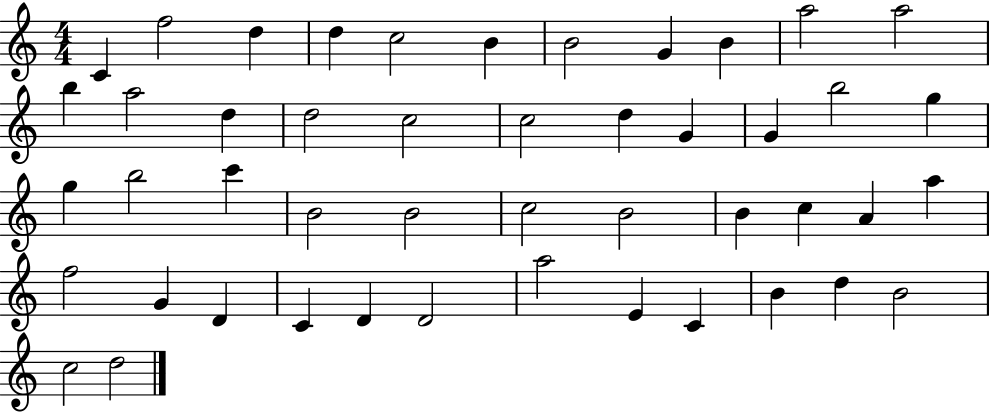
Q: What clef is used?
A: treble